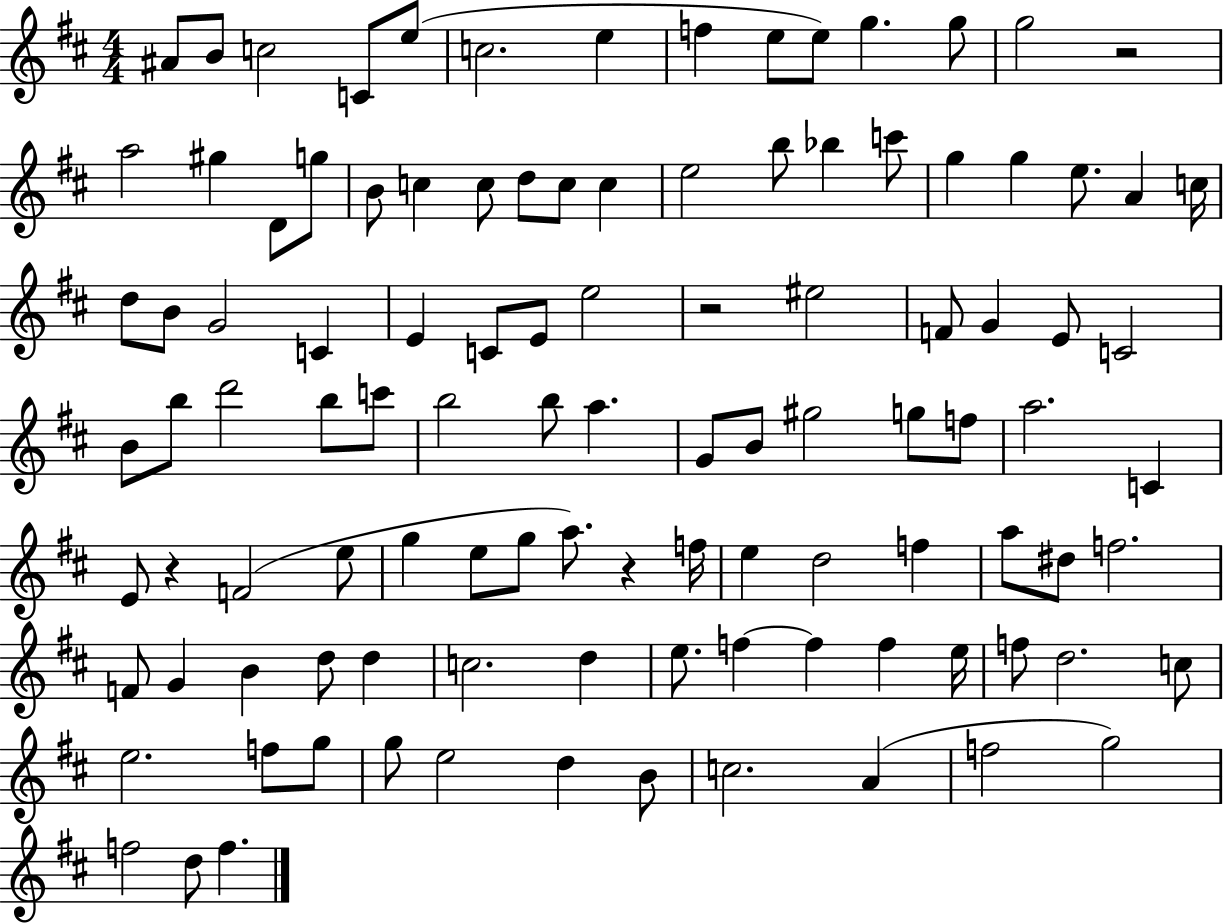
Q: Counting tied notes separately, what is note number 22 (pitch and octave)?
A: C5